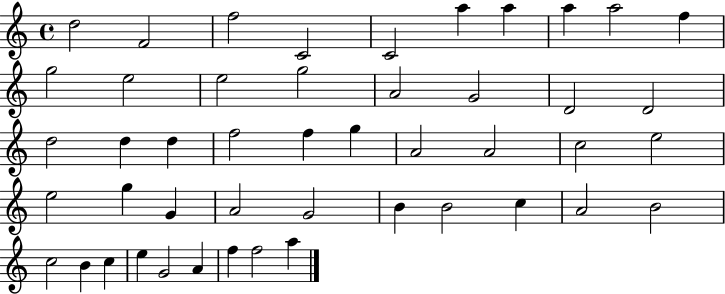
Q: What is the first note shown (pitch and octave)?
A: D5